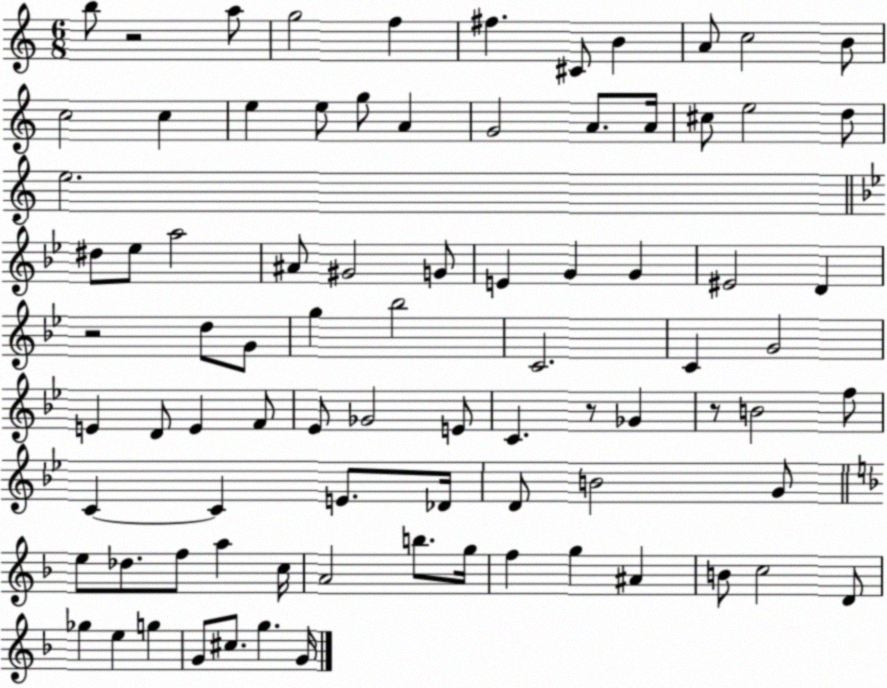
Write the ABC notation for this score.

X:1
T:
M:6/8
L:1/8
K:C
b z4 a | g4 f2 | ^f3 ^C B2 | A c4 B |
c4 c2 | e2 e g A2 | G4 A3/2 A/2 | ^c e4 d |
e6 ||
K:Gm
^d e a4 | ^A ^G4 =G | =E2 G2 G2 | ^E4 D2 |
z4 d G | g2 b4 | C6 | C2 G4 |
=E2 D =E2 F | E _G4 =E | C3 z _G2 | z =B4 f |
C2- C2 =E3/2 _D/2 | D =B4 G ||
K:F
e _d3/2 f a2 c/2 | A4 =b3/2 g/2 | f2 g2 ^A2 | =B c4 D |
_g2 e2 =g2 | G ^c3/2 g3 G/2 |]